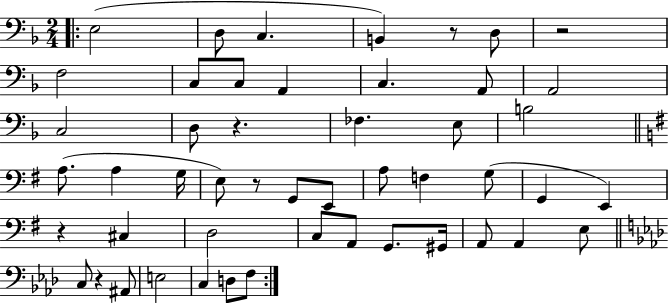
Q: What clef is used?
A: bass